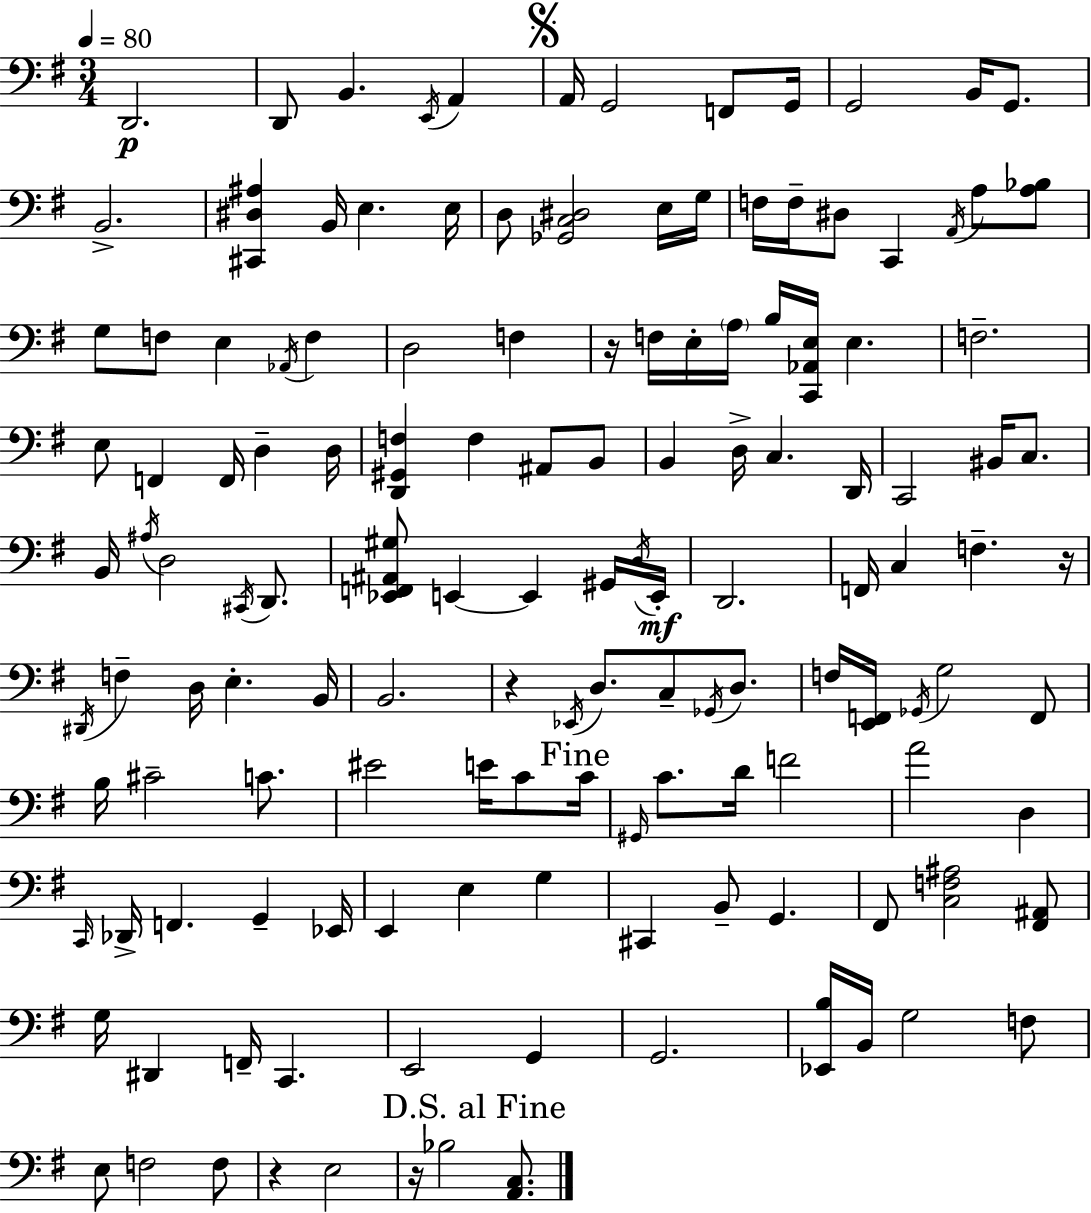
D2/h. D2/e B2/q. {E2/s} A2/q A2/s G2/h F2/e G2/s G2/h B2/s G2/e. B2/h. [C#2,D#3,A#3]/q B2/s E3/q. E3/s D3/e [Gb2,C3,D#3]/h E3/s G3/s F3/s F3/s D#3/e C2/q {A2/s} A3/e [A3,Bb3]/e G3/e F3/e E3/q {Ab2/s} F3/q D3/h F3/q R/s F3/s E3/s A3/s B3/s [C2,Ab2,E3]/s E3/q. F3/h. E3/e F2/q F2/s D3/q D3/s [D2,G#2,F3]/q F3/q A#2/e B2/e B2/q D3/s C3/q. D2/s C2/h B#2/s C3/e. B2/s {A#3/s} D3/h {C#2/s} D2/e. [Eb2,F2,A#2,G#3]/e E2/q E2/q G#2/s {D3/s} E2/s D2/h. F2/s C3/q F3/q. R/s {D#2/s} F3/q D3/s E3/q. B2/s B2/h. R/q {Eb2/s} D3/e. C3/e {Gb2/s} D3/e. F3/s [E2,F2]/s {Gb2/s} G3/h F2/e B3/s C#4/h C4/e. E#4/h E4/s C4/e C4/s {G#2/s} C4/e. D4/s F4/h A4/h D3/q {C2/s} Db2/s F2/q. G2/q Eb2/s E2/q E3/q G3/q C#2/q B2/e G2/q. F#2/e [C3,F3,A#3]/h [F#2,A#2]/e G3/s D#2/q F2/s C2/q. E2/h G2/q G2/h. [Eb2,B3]/s B2/s G3/h F3/e E3/e F3/h F3/e R/q E3/h R/s Bb3/h [A2,C3]/e.